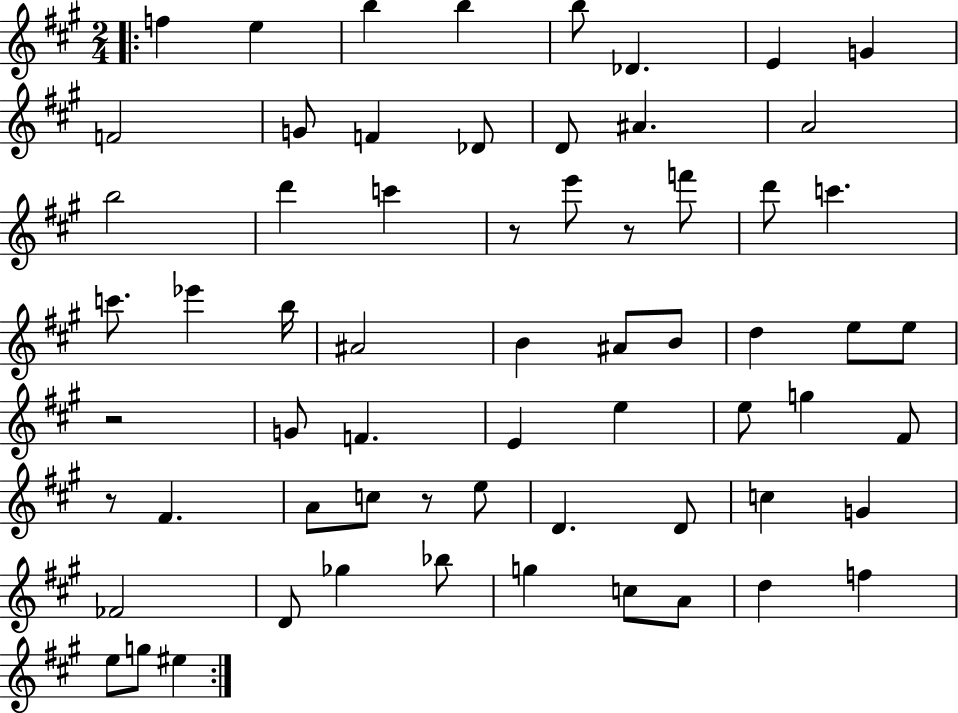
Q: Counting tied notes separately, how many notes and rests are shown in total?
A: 64